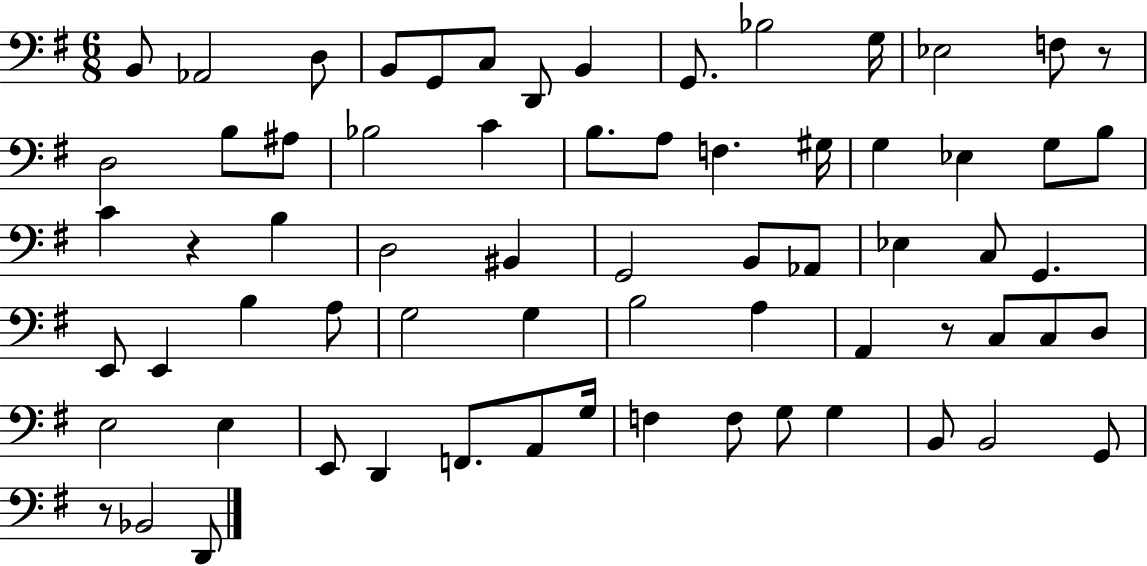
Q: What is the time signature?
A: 6/8